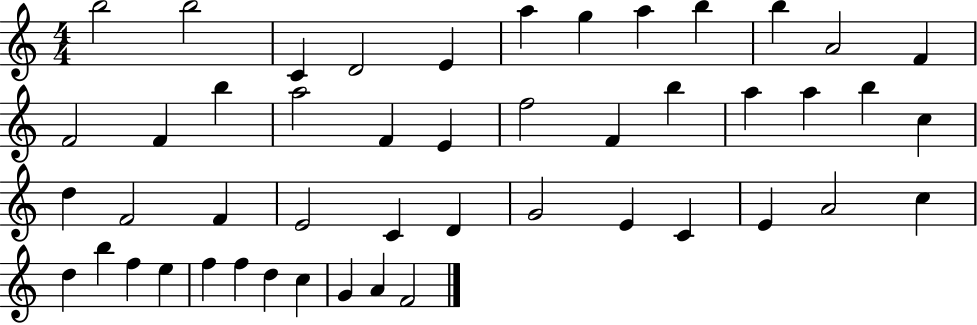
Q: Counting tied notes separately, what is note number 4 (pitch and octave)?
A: D4